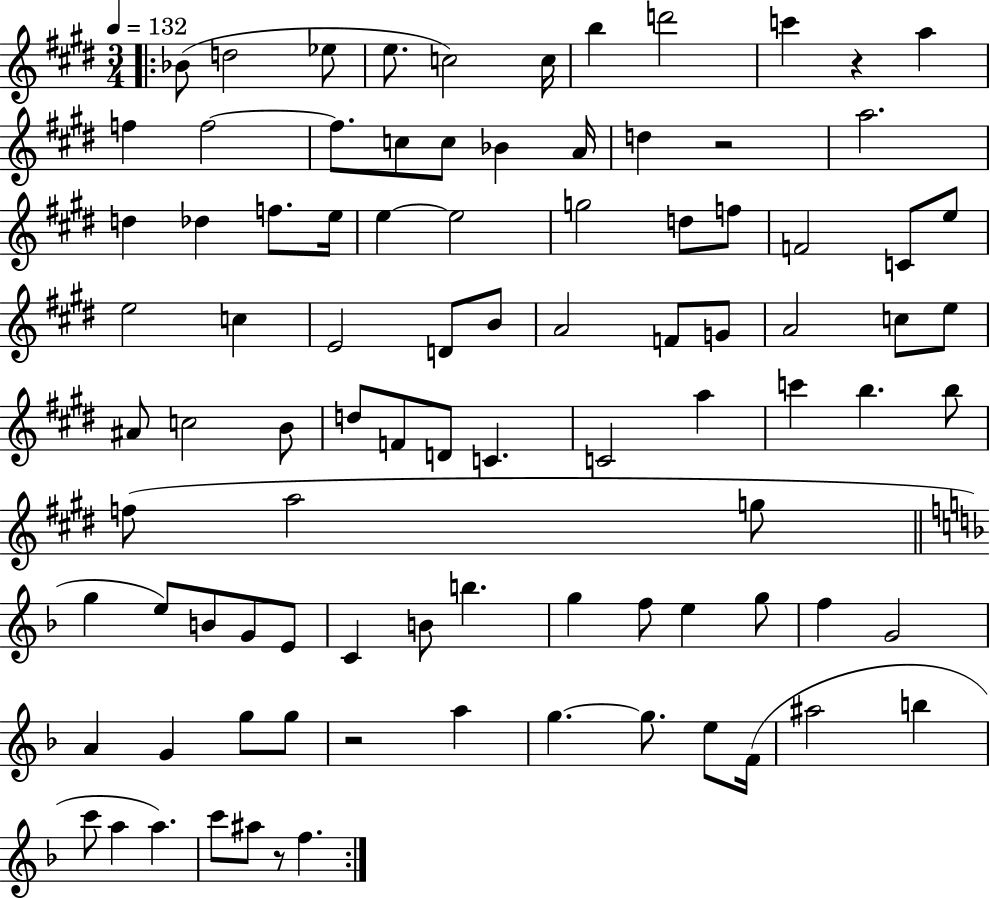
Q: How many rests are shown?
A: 4